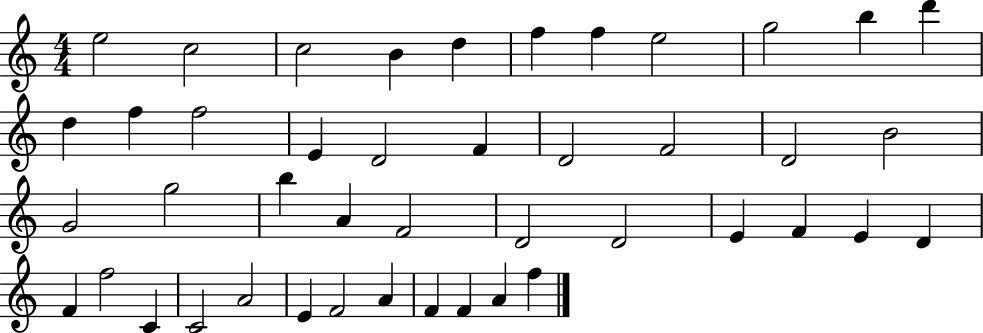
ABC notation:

X:1
T:
M:4/4
L:1/8
K:C
e4 c4 | c4 B2 d2 | f2 f2 e4 | g4 b2 d'2 |
d2 f2 f4 | E2 D4 F2 | D4 F4 | D4 B4 |
G4 g4 | b2 A2 F4 | D4 D4 | E2 F2 E2 D2 |
F2 f4 C2 | C4 A4 | E2 F4 A2 | F2 F2 A2 f2 |]